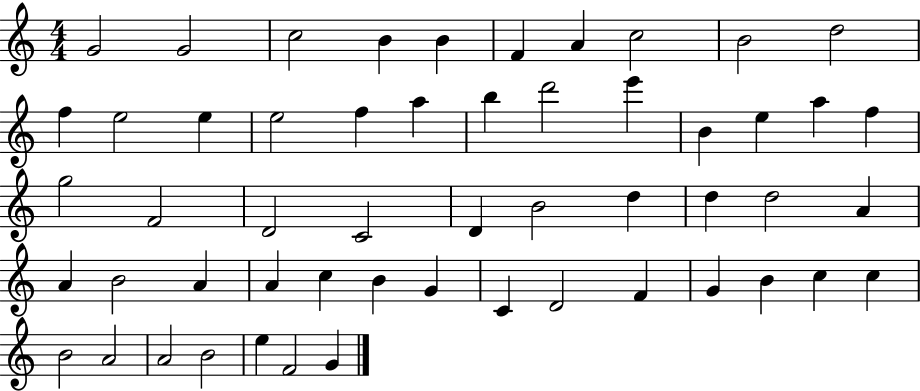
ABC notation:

X:1
T:
M:4/4
L:1/8
K:C
G4 G4 | c4 B2 B2 | F2 A2 c4 | B4 d4 |
f2 e4 e2 | e4 f2 a2 | b2 d'4 e'2 | B2 e2 a2 f2 |
g4 F4 | D4 C4 | D2 B4 d2 | d2 d4 A2 |
A2 B4 A2 | A2 c2 B2 G2 | C2 D4 F2 | G2 B2 c2 c2 |
B4 A4 | A4 B4 | e2 F4 G2 |]